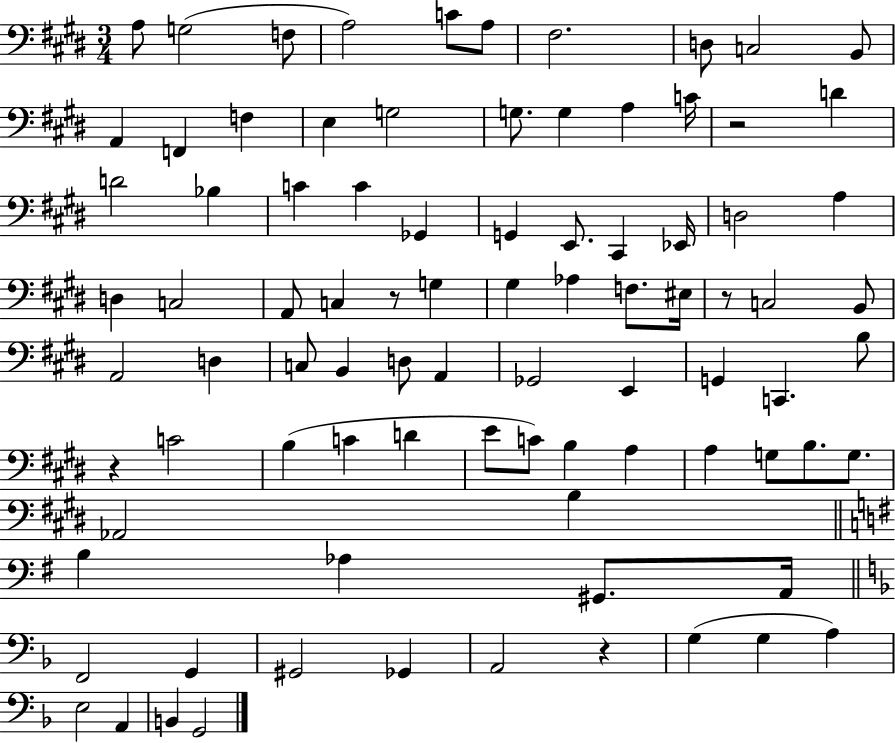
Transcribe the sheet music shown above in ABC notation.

X:1
T:
M:3/4
L:1/8
K:E clef=bass
A, (=G,4 =F, | A,4) =C A, | F,6 | =D, =C,4 B,, |
A,,2 =F,,2 =F,2 | E,2 =G,4 | =G,3/2 =G,2 A,2 =C/2 | z4 =D2 |
=D4 _B,2 | =C2 =C2 _G,,2 | =G,,2 E,,3/2 C,,2 _E,,/2 | =D,4 A,2 |
=D,2 =C,4 | A,, =C,2 z =G,2 | G,2 _A,2 =F,3/2 ^E,/2 | z =C,4 B,, |
A,,4 =D,2 | =C, B,,2 =D, A,,2 | _G,,4 E,,2 | =G,,2 =C,,3 B, |
z2 =C4 | (B,2 =C2 =D2 | E =C) B,2 A,2 | A,2 =G, B,3/2 =G,3/2 |
_A,,4 B,2 ||
K:G clef=bass
B,2 _A,2 ^G,,3/2 =A,,/2 ||
K:Dm clef=bass
F,,4 G,,2 | ^G,,4 _G,,2 | A,,4 z2 | (G,2 G,2 A,2) |
E,4 A,,2 | =B,,2 G,,4 |]